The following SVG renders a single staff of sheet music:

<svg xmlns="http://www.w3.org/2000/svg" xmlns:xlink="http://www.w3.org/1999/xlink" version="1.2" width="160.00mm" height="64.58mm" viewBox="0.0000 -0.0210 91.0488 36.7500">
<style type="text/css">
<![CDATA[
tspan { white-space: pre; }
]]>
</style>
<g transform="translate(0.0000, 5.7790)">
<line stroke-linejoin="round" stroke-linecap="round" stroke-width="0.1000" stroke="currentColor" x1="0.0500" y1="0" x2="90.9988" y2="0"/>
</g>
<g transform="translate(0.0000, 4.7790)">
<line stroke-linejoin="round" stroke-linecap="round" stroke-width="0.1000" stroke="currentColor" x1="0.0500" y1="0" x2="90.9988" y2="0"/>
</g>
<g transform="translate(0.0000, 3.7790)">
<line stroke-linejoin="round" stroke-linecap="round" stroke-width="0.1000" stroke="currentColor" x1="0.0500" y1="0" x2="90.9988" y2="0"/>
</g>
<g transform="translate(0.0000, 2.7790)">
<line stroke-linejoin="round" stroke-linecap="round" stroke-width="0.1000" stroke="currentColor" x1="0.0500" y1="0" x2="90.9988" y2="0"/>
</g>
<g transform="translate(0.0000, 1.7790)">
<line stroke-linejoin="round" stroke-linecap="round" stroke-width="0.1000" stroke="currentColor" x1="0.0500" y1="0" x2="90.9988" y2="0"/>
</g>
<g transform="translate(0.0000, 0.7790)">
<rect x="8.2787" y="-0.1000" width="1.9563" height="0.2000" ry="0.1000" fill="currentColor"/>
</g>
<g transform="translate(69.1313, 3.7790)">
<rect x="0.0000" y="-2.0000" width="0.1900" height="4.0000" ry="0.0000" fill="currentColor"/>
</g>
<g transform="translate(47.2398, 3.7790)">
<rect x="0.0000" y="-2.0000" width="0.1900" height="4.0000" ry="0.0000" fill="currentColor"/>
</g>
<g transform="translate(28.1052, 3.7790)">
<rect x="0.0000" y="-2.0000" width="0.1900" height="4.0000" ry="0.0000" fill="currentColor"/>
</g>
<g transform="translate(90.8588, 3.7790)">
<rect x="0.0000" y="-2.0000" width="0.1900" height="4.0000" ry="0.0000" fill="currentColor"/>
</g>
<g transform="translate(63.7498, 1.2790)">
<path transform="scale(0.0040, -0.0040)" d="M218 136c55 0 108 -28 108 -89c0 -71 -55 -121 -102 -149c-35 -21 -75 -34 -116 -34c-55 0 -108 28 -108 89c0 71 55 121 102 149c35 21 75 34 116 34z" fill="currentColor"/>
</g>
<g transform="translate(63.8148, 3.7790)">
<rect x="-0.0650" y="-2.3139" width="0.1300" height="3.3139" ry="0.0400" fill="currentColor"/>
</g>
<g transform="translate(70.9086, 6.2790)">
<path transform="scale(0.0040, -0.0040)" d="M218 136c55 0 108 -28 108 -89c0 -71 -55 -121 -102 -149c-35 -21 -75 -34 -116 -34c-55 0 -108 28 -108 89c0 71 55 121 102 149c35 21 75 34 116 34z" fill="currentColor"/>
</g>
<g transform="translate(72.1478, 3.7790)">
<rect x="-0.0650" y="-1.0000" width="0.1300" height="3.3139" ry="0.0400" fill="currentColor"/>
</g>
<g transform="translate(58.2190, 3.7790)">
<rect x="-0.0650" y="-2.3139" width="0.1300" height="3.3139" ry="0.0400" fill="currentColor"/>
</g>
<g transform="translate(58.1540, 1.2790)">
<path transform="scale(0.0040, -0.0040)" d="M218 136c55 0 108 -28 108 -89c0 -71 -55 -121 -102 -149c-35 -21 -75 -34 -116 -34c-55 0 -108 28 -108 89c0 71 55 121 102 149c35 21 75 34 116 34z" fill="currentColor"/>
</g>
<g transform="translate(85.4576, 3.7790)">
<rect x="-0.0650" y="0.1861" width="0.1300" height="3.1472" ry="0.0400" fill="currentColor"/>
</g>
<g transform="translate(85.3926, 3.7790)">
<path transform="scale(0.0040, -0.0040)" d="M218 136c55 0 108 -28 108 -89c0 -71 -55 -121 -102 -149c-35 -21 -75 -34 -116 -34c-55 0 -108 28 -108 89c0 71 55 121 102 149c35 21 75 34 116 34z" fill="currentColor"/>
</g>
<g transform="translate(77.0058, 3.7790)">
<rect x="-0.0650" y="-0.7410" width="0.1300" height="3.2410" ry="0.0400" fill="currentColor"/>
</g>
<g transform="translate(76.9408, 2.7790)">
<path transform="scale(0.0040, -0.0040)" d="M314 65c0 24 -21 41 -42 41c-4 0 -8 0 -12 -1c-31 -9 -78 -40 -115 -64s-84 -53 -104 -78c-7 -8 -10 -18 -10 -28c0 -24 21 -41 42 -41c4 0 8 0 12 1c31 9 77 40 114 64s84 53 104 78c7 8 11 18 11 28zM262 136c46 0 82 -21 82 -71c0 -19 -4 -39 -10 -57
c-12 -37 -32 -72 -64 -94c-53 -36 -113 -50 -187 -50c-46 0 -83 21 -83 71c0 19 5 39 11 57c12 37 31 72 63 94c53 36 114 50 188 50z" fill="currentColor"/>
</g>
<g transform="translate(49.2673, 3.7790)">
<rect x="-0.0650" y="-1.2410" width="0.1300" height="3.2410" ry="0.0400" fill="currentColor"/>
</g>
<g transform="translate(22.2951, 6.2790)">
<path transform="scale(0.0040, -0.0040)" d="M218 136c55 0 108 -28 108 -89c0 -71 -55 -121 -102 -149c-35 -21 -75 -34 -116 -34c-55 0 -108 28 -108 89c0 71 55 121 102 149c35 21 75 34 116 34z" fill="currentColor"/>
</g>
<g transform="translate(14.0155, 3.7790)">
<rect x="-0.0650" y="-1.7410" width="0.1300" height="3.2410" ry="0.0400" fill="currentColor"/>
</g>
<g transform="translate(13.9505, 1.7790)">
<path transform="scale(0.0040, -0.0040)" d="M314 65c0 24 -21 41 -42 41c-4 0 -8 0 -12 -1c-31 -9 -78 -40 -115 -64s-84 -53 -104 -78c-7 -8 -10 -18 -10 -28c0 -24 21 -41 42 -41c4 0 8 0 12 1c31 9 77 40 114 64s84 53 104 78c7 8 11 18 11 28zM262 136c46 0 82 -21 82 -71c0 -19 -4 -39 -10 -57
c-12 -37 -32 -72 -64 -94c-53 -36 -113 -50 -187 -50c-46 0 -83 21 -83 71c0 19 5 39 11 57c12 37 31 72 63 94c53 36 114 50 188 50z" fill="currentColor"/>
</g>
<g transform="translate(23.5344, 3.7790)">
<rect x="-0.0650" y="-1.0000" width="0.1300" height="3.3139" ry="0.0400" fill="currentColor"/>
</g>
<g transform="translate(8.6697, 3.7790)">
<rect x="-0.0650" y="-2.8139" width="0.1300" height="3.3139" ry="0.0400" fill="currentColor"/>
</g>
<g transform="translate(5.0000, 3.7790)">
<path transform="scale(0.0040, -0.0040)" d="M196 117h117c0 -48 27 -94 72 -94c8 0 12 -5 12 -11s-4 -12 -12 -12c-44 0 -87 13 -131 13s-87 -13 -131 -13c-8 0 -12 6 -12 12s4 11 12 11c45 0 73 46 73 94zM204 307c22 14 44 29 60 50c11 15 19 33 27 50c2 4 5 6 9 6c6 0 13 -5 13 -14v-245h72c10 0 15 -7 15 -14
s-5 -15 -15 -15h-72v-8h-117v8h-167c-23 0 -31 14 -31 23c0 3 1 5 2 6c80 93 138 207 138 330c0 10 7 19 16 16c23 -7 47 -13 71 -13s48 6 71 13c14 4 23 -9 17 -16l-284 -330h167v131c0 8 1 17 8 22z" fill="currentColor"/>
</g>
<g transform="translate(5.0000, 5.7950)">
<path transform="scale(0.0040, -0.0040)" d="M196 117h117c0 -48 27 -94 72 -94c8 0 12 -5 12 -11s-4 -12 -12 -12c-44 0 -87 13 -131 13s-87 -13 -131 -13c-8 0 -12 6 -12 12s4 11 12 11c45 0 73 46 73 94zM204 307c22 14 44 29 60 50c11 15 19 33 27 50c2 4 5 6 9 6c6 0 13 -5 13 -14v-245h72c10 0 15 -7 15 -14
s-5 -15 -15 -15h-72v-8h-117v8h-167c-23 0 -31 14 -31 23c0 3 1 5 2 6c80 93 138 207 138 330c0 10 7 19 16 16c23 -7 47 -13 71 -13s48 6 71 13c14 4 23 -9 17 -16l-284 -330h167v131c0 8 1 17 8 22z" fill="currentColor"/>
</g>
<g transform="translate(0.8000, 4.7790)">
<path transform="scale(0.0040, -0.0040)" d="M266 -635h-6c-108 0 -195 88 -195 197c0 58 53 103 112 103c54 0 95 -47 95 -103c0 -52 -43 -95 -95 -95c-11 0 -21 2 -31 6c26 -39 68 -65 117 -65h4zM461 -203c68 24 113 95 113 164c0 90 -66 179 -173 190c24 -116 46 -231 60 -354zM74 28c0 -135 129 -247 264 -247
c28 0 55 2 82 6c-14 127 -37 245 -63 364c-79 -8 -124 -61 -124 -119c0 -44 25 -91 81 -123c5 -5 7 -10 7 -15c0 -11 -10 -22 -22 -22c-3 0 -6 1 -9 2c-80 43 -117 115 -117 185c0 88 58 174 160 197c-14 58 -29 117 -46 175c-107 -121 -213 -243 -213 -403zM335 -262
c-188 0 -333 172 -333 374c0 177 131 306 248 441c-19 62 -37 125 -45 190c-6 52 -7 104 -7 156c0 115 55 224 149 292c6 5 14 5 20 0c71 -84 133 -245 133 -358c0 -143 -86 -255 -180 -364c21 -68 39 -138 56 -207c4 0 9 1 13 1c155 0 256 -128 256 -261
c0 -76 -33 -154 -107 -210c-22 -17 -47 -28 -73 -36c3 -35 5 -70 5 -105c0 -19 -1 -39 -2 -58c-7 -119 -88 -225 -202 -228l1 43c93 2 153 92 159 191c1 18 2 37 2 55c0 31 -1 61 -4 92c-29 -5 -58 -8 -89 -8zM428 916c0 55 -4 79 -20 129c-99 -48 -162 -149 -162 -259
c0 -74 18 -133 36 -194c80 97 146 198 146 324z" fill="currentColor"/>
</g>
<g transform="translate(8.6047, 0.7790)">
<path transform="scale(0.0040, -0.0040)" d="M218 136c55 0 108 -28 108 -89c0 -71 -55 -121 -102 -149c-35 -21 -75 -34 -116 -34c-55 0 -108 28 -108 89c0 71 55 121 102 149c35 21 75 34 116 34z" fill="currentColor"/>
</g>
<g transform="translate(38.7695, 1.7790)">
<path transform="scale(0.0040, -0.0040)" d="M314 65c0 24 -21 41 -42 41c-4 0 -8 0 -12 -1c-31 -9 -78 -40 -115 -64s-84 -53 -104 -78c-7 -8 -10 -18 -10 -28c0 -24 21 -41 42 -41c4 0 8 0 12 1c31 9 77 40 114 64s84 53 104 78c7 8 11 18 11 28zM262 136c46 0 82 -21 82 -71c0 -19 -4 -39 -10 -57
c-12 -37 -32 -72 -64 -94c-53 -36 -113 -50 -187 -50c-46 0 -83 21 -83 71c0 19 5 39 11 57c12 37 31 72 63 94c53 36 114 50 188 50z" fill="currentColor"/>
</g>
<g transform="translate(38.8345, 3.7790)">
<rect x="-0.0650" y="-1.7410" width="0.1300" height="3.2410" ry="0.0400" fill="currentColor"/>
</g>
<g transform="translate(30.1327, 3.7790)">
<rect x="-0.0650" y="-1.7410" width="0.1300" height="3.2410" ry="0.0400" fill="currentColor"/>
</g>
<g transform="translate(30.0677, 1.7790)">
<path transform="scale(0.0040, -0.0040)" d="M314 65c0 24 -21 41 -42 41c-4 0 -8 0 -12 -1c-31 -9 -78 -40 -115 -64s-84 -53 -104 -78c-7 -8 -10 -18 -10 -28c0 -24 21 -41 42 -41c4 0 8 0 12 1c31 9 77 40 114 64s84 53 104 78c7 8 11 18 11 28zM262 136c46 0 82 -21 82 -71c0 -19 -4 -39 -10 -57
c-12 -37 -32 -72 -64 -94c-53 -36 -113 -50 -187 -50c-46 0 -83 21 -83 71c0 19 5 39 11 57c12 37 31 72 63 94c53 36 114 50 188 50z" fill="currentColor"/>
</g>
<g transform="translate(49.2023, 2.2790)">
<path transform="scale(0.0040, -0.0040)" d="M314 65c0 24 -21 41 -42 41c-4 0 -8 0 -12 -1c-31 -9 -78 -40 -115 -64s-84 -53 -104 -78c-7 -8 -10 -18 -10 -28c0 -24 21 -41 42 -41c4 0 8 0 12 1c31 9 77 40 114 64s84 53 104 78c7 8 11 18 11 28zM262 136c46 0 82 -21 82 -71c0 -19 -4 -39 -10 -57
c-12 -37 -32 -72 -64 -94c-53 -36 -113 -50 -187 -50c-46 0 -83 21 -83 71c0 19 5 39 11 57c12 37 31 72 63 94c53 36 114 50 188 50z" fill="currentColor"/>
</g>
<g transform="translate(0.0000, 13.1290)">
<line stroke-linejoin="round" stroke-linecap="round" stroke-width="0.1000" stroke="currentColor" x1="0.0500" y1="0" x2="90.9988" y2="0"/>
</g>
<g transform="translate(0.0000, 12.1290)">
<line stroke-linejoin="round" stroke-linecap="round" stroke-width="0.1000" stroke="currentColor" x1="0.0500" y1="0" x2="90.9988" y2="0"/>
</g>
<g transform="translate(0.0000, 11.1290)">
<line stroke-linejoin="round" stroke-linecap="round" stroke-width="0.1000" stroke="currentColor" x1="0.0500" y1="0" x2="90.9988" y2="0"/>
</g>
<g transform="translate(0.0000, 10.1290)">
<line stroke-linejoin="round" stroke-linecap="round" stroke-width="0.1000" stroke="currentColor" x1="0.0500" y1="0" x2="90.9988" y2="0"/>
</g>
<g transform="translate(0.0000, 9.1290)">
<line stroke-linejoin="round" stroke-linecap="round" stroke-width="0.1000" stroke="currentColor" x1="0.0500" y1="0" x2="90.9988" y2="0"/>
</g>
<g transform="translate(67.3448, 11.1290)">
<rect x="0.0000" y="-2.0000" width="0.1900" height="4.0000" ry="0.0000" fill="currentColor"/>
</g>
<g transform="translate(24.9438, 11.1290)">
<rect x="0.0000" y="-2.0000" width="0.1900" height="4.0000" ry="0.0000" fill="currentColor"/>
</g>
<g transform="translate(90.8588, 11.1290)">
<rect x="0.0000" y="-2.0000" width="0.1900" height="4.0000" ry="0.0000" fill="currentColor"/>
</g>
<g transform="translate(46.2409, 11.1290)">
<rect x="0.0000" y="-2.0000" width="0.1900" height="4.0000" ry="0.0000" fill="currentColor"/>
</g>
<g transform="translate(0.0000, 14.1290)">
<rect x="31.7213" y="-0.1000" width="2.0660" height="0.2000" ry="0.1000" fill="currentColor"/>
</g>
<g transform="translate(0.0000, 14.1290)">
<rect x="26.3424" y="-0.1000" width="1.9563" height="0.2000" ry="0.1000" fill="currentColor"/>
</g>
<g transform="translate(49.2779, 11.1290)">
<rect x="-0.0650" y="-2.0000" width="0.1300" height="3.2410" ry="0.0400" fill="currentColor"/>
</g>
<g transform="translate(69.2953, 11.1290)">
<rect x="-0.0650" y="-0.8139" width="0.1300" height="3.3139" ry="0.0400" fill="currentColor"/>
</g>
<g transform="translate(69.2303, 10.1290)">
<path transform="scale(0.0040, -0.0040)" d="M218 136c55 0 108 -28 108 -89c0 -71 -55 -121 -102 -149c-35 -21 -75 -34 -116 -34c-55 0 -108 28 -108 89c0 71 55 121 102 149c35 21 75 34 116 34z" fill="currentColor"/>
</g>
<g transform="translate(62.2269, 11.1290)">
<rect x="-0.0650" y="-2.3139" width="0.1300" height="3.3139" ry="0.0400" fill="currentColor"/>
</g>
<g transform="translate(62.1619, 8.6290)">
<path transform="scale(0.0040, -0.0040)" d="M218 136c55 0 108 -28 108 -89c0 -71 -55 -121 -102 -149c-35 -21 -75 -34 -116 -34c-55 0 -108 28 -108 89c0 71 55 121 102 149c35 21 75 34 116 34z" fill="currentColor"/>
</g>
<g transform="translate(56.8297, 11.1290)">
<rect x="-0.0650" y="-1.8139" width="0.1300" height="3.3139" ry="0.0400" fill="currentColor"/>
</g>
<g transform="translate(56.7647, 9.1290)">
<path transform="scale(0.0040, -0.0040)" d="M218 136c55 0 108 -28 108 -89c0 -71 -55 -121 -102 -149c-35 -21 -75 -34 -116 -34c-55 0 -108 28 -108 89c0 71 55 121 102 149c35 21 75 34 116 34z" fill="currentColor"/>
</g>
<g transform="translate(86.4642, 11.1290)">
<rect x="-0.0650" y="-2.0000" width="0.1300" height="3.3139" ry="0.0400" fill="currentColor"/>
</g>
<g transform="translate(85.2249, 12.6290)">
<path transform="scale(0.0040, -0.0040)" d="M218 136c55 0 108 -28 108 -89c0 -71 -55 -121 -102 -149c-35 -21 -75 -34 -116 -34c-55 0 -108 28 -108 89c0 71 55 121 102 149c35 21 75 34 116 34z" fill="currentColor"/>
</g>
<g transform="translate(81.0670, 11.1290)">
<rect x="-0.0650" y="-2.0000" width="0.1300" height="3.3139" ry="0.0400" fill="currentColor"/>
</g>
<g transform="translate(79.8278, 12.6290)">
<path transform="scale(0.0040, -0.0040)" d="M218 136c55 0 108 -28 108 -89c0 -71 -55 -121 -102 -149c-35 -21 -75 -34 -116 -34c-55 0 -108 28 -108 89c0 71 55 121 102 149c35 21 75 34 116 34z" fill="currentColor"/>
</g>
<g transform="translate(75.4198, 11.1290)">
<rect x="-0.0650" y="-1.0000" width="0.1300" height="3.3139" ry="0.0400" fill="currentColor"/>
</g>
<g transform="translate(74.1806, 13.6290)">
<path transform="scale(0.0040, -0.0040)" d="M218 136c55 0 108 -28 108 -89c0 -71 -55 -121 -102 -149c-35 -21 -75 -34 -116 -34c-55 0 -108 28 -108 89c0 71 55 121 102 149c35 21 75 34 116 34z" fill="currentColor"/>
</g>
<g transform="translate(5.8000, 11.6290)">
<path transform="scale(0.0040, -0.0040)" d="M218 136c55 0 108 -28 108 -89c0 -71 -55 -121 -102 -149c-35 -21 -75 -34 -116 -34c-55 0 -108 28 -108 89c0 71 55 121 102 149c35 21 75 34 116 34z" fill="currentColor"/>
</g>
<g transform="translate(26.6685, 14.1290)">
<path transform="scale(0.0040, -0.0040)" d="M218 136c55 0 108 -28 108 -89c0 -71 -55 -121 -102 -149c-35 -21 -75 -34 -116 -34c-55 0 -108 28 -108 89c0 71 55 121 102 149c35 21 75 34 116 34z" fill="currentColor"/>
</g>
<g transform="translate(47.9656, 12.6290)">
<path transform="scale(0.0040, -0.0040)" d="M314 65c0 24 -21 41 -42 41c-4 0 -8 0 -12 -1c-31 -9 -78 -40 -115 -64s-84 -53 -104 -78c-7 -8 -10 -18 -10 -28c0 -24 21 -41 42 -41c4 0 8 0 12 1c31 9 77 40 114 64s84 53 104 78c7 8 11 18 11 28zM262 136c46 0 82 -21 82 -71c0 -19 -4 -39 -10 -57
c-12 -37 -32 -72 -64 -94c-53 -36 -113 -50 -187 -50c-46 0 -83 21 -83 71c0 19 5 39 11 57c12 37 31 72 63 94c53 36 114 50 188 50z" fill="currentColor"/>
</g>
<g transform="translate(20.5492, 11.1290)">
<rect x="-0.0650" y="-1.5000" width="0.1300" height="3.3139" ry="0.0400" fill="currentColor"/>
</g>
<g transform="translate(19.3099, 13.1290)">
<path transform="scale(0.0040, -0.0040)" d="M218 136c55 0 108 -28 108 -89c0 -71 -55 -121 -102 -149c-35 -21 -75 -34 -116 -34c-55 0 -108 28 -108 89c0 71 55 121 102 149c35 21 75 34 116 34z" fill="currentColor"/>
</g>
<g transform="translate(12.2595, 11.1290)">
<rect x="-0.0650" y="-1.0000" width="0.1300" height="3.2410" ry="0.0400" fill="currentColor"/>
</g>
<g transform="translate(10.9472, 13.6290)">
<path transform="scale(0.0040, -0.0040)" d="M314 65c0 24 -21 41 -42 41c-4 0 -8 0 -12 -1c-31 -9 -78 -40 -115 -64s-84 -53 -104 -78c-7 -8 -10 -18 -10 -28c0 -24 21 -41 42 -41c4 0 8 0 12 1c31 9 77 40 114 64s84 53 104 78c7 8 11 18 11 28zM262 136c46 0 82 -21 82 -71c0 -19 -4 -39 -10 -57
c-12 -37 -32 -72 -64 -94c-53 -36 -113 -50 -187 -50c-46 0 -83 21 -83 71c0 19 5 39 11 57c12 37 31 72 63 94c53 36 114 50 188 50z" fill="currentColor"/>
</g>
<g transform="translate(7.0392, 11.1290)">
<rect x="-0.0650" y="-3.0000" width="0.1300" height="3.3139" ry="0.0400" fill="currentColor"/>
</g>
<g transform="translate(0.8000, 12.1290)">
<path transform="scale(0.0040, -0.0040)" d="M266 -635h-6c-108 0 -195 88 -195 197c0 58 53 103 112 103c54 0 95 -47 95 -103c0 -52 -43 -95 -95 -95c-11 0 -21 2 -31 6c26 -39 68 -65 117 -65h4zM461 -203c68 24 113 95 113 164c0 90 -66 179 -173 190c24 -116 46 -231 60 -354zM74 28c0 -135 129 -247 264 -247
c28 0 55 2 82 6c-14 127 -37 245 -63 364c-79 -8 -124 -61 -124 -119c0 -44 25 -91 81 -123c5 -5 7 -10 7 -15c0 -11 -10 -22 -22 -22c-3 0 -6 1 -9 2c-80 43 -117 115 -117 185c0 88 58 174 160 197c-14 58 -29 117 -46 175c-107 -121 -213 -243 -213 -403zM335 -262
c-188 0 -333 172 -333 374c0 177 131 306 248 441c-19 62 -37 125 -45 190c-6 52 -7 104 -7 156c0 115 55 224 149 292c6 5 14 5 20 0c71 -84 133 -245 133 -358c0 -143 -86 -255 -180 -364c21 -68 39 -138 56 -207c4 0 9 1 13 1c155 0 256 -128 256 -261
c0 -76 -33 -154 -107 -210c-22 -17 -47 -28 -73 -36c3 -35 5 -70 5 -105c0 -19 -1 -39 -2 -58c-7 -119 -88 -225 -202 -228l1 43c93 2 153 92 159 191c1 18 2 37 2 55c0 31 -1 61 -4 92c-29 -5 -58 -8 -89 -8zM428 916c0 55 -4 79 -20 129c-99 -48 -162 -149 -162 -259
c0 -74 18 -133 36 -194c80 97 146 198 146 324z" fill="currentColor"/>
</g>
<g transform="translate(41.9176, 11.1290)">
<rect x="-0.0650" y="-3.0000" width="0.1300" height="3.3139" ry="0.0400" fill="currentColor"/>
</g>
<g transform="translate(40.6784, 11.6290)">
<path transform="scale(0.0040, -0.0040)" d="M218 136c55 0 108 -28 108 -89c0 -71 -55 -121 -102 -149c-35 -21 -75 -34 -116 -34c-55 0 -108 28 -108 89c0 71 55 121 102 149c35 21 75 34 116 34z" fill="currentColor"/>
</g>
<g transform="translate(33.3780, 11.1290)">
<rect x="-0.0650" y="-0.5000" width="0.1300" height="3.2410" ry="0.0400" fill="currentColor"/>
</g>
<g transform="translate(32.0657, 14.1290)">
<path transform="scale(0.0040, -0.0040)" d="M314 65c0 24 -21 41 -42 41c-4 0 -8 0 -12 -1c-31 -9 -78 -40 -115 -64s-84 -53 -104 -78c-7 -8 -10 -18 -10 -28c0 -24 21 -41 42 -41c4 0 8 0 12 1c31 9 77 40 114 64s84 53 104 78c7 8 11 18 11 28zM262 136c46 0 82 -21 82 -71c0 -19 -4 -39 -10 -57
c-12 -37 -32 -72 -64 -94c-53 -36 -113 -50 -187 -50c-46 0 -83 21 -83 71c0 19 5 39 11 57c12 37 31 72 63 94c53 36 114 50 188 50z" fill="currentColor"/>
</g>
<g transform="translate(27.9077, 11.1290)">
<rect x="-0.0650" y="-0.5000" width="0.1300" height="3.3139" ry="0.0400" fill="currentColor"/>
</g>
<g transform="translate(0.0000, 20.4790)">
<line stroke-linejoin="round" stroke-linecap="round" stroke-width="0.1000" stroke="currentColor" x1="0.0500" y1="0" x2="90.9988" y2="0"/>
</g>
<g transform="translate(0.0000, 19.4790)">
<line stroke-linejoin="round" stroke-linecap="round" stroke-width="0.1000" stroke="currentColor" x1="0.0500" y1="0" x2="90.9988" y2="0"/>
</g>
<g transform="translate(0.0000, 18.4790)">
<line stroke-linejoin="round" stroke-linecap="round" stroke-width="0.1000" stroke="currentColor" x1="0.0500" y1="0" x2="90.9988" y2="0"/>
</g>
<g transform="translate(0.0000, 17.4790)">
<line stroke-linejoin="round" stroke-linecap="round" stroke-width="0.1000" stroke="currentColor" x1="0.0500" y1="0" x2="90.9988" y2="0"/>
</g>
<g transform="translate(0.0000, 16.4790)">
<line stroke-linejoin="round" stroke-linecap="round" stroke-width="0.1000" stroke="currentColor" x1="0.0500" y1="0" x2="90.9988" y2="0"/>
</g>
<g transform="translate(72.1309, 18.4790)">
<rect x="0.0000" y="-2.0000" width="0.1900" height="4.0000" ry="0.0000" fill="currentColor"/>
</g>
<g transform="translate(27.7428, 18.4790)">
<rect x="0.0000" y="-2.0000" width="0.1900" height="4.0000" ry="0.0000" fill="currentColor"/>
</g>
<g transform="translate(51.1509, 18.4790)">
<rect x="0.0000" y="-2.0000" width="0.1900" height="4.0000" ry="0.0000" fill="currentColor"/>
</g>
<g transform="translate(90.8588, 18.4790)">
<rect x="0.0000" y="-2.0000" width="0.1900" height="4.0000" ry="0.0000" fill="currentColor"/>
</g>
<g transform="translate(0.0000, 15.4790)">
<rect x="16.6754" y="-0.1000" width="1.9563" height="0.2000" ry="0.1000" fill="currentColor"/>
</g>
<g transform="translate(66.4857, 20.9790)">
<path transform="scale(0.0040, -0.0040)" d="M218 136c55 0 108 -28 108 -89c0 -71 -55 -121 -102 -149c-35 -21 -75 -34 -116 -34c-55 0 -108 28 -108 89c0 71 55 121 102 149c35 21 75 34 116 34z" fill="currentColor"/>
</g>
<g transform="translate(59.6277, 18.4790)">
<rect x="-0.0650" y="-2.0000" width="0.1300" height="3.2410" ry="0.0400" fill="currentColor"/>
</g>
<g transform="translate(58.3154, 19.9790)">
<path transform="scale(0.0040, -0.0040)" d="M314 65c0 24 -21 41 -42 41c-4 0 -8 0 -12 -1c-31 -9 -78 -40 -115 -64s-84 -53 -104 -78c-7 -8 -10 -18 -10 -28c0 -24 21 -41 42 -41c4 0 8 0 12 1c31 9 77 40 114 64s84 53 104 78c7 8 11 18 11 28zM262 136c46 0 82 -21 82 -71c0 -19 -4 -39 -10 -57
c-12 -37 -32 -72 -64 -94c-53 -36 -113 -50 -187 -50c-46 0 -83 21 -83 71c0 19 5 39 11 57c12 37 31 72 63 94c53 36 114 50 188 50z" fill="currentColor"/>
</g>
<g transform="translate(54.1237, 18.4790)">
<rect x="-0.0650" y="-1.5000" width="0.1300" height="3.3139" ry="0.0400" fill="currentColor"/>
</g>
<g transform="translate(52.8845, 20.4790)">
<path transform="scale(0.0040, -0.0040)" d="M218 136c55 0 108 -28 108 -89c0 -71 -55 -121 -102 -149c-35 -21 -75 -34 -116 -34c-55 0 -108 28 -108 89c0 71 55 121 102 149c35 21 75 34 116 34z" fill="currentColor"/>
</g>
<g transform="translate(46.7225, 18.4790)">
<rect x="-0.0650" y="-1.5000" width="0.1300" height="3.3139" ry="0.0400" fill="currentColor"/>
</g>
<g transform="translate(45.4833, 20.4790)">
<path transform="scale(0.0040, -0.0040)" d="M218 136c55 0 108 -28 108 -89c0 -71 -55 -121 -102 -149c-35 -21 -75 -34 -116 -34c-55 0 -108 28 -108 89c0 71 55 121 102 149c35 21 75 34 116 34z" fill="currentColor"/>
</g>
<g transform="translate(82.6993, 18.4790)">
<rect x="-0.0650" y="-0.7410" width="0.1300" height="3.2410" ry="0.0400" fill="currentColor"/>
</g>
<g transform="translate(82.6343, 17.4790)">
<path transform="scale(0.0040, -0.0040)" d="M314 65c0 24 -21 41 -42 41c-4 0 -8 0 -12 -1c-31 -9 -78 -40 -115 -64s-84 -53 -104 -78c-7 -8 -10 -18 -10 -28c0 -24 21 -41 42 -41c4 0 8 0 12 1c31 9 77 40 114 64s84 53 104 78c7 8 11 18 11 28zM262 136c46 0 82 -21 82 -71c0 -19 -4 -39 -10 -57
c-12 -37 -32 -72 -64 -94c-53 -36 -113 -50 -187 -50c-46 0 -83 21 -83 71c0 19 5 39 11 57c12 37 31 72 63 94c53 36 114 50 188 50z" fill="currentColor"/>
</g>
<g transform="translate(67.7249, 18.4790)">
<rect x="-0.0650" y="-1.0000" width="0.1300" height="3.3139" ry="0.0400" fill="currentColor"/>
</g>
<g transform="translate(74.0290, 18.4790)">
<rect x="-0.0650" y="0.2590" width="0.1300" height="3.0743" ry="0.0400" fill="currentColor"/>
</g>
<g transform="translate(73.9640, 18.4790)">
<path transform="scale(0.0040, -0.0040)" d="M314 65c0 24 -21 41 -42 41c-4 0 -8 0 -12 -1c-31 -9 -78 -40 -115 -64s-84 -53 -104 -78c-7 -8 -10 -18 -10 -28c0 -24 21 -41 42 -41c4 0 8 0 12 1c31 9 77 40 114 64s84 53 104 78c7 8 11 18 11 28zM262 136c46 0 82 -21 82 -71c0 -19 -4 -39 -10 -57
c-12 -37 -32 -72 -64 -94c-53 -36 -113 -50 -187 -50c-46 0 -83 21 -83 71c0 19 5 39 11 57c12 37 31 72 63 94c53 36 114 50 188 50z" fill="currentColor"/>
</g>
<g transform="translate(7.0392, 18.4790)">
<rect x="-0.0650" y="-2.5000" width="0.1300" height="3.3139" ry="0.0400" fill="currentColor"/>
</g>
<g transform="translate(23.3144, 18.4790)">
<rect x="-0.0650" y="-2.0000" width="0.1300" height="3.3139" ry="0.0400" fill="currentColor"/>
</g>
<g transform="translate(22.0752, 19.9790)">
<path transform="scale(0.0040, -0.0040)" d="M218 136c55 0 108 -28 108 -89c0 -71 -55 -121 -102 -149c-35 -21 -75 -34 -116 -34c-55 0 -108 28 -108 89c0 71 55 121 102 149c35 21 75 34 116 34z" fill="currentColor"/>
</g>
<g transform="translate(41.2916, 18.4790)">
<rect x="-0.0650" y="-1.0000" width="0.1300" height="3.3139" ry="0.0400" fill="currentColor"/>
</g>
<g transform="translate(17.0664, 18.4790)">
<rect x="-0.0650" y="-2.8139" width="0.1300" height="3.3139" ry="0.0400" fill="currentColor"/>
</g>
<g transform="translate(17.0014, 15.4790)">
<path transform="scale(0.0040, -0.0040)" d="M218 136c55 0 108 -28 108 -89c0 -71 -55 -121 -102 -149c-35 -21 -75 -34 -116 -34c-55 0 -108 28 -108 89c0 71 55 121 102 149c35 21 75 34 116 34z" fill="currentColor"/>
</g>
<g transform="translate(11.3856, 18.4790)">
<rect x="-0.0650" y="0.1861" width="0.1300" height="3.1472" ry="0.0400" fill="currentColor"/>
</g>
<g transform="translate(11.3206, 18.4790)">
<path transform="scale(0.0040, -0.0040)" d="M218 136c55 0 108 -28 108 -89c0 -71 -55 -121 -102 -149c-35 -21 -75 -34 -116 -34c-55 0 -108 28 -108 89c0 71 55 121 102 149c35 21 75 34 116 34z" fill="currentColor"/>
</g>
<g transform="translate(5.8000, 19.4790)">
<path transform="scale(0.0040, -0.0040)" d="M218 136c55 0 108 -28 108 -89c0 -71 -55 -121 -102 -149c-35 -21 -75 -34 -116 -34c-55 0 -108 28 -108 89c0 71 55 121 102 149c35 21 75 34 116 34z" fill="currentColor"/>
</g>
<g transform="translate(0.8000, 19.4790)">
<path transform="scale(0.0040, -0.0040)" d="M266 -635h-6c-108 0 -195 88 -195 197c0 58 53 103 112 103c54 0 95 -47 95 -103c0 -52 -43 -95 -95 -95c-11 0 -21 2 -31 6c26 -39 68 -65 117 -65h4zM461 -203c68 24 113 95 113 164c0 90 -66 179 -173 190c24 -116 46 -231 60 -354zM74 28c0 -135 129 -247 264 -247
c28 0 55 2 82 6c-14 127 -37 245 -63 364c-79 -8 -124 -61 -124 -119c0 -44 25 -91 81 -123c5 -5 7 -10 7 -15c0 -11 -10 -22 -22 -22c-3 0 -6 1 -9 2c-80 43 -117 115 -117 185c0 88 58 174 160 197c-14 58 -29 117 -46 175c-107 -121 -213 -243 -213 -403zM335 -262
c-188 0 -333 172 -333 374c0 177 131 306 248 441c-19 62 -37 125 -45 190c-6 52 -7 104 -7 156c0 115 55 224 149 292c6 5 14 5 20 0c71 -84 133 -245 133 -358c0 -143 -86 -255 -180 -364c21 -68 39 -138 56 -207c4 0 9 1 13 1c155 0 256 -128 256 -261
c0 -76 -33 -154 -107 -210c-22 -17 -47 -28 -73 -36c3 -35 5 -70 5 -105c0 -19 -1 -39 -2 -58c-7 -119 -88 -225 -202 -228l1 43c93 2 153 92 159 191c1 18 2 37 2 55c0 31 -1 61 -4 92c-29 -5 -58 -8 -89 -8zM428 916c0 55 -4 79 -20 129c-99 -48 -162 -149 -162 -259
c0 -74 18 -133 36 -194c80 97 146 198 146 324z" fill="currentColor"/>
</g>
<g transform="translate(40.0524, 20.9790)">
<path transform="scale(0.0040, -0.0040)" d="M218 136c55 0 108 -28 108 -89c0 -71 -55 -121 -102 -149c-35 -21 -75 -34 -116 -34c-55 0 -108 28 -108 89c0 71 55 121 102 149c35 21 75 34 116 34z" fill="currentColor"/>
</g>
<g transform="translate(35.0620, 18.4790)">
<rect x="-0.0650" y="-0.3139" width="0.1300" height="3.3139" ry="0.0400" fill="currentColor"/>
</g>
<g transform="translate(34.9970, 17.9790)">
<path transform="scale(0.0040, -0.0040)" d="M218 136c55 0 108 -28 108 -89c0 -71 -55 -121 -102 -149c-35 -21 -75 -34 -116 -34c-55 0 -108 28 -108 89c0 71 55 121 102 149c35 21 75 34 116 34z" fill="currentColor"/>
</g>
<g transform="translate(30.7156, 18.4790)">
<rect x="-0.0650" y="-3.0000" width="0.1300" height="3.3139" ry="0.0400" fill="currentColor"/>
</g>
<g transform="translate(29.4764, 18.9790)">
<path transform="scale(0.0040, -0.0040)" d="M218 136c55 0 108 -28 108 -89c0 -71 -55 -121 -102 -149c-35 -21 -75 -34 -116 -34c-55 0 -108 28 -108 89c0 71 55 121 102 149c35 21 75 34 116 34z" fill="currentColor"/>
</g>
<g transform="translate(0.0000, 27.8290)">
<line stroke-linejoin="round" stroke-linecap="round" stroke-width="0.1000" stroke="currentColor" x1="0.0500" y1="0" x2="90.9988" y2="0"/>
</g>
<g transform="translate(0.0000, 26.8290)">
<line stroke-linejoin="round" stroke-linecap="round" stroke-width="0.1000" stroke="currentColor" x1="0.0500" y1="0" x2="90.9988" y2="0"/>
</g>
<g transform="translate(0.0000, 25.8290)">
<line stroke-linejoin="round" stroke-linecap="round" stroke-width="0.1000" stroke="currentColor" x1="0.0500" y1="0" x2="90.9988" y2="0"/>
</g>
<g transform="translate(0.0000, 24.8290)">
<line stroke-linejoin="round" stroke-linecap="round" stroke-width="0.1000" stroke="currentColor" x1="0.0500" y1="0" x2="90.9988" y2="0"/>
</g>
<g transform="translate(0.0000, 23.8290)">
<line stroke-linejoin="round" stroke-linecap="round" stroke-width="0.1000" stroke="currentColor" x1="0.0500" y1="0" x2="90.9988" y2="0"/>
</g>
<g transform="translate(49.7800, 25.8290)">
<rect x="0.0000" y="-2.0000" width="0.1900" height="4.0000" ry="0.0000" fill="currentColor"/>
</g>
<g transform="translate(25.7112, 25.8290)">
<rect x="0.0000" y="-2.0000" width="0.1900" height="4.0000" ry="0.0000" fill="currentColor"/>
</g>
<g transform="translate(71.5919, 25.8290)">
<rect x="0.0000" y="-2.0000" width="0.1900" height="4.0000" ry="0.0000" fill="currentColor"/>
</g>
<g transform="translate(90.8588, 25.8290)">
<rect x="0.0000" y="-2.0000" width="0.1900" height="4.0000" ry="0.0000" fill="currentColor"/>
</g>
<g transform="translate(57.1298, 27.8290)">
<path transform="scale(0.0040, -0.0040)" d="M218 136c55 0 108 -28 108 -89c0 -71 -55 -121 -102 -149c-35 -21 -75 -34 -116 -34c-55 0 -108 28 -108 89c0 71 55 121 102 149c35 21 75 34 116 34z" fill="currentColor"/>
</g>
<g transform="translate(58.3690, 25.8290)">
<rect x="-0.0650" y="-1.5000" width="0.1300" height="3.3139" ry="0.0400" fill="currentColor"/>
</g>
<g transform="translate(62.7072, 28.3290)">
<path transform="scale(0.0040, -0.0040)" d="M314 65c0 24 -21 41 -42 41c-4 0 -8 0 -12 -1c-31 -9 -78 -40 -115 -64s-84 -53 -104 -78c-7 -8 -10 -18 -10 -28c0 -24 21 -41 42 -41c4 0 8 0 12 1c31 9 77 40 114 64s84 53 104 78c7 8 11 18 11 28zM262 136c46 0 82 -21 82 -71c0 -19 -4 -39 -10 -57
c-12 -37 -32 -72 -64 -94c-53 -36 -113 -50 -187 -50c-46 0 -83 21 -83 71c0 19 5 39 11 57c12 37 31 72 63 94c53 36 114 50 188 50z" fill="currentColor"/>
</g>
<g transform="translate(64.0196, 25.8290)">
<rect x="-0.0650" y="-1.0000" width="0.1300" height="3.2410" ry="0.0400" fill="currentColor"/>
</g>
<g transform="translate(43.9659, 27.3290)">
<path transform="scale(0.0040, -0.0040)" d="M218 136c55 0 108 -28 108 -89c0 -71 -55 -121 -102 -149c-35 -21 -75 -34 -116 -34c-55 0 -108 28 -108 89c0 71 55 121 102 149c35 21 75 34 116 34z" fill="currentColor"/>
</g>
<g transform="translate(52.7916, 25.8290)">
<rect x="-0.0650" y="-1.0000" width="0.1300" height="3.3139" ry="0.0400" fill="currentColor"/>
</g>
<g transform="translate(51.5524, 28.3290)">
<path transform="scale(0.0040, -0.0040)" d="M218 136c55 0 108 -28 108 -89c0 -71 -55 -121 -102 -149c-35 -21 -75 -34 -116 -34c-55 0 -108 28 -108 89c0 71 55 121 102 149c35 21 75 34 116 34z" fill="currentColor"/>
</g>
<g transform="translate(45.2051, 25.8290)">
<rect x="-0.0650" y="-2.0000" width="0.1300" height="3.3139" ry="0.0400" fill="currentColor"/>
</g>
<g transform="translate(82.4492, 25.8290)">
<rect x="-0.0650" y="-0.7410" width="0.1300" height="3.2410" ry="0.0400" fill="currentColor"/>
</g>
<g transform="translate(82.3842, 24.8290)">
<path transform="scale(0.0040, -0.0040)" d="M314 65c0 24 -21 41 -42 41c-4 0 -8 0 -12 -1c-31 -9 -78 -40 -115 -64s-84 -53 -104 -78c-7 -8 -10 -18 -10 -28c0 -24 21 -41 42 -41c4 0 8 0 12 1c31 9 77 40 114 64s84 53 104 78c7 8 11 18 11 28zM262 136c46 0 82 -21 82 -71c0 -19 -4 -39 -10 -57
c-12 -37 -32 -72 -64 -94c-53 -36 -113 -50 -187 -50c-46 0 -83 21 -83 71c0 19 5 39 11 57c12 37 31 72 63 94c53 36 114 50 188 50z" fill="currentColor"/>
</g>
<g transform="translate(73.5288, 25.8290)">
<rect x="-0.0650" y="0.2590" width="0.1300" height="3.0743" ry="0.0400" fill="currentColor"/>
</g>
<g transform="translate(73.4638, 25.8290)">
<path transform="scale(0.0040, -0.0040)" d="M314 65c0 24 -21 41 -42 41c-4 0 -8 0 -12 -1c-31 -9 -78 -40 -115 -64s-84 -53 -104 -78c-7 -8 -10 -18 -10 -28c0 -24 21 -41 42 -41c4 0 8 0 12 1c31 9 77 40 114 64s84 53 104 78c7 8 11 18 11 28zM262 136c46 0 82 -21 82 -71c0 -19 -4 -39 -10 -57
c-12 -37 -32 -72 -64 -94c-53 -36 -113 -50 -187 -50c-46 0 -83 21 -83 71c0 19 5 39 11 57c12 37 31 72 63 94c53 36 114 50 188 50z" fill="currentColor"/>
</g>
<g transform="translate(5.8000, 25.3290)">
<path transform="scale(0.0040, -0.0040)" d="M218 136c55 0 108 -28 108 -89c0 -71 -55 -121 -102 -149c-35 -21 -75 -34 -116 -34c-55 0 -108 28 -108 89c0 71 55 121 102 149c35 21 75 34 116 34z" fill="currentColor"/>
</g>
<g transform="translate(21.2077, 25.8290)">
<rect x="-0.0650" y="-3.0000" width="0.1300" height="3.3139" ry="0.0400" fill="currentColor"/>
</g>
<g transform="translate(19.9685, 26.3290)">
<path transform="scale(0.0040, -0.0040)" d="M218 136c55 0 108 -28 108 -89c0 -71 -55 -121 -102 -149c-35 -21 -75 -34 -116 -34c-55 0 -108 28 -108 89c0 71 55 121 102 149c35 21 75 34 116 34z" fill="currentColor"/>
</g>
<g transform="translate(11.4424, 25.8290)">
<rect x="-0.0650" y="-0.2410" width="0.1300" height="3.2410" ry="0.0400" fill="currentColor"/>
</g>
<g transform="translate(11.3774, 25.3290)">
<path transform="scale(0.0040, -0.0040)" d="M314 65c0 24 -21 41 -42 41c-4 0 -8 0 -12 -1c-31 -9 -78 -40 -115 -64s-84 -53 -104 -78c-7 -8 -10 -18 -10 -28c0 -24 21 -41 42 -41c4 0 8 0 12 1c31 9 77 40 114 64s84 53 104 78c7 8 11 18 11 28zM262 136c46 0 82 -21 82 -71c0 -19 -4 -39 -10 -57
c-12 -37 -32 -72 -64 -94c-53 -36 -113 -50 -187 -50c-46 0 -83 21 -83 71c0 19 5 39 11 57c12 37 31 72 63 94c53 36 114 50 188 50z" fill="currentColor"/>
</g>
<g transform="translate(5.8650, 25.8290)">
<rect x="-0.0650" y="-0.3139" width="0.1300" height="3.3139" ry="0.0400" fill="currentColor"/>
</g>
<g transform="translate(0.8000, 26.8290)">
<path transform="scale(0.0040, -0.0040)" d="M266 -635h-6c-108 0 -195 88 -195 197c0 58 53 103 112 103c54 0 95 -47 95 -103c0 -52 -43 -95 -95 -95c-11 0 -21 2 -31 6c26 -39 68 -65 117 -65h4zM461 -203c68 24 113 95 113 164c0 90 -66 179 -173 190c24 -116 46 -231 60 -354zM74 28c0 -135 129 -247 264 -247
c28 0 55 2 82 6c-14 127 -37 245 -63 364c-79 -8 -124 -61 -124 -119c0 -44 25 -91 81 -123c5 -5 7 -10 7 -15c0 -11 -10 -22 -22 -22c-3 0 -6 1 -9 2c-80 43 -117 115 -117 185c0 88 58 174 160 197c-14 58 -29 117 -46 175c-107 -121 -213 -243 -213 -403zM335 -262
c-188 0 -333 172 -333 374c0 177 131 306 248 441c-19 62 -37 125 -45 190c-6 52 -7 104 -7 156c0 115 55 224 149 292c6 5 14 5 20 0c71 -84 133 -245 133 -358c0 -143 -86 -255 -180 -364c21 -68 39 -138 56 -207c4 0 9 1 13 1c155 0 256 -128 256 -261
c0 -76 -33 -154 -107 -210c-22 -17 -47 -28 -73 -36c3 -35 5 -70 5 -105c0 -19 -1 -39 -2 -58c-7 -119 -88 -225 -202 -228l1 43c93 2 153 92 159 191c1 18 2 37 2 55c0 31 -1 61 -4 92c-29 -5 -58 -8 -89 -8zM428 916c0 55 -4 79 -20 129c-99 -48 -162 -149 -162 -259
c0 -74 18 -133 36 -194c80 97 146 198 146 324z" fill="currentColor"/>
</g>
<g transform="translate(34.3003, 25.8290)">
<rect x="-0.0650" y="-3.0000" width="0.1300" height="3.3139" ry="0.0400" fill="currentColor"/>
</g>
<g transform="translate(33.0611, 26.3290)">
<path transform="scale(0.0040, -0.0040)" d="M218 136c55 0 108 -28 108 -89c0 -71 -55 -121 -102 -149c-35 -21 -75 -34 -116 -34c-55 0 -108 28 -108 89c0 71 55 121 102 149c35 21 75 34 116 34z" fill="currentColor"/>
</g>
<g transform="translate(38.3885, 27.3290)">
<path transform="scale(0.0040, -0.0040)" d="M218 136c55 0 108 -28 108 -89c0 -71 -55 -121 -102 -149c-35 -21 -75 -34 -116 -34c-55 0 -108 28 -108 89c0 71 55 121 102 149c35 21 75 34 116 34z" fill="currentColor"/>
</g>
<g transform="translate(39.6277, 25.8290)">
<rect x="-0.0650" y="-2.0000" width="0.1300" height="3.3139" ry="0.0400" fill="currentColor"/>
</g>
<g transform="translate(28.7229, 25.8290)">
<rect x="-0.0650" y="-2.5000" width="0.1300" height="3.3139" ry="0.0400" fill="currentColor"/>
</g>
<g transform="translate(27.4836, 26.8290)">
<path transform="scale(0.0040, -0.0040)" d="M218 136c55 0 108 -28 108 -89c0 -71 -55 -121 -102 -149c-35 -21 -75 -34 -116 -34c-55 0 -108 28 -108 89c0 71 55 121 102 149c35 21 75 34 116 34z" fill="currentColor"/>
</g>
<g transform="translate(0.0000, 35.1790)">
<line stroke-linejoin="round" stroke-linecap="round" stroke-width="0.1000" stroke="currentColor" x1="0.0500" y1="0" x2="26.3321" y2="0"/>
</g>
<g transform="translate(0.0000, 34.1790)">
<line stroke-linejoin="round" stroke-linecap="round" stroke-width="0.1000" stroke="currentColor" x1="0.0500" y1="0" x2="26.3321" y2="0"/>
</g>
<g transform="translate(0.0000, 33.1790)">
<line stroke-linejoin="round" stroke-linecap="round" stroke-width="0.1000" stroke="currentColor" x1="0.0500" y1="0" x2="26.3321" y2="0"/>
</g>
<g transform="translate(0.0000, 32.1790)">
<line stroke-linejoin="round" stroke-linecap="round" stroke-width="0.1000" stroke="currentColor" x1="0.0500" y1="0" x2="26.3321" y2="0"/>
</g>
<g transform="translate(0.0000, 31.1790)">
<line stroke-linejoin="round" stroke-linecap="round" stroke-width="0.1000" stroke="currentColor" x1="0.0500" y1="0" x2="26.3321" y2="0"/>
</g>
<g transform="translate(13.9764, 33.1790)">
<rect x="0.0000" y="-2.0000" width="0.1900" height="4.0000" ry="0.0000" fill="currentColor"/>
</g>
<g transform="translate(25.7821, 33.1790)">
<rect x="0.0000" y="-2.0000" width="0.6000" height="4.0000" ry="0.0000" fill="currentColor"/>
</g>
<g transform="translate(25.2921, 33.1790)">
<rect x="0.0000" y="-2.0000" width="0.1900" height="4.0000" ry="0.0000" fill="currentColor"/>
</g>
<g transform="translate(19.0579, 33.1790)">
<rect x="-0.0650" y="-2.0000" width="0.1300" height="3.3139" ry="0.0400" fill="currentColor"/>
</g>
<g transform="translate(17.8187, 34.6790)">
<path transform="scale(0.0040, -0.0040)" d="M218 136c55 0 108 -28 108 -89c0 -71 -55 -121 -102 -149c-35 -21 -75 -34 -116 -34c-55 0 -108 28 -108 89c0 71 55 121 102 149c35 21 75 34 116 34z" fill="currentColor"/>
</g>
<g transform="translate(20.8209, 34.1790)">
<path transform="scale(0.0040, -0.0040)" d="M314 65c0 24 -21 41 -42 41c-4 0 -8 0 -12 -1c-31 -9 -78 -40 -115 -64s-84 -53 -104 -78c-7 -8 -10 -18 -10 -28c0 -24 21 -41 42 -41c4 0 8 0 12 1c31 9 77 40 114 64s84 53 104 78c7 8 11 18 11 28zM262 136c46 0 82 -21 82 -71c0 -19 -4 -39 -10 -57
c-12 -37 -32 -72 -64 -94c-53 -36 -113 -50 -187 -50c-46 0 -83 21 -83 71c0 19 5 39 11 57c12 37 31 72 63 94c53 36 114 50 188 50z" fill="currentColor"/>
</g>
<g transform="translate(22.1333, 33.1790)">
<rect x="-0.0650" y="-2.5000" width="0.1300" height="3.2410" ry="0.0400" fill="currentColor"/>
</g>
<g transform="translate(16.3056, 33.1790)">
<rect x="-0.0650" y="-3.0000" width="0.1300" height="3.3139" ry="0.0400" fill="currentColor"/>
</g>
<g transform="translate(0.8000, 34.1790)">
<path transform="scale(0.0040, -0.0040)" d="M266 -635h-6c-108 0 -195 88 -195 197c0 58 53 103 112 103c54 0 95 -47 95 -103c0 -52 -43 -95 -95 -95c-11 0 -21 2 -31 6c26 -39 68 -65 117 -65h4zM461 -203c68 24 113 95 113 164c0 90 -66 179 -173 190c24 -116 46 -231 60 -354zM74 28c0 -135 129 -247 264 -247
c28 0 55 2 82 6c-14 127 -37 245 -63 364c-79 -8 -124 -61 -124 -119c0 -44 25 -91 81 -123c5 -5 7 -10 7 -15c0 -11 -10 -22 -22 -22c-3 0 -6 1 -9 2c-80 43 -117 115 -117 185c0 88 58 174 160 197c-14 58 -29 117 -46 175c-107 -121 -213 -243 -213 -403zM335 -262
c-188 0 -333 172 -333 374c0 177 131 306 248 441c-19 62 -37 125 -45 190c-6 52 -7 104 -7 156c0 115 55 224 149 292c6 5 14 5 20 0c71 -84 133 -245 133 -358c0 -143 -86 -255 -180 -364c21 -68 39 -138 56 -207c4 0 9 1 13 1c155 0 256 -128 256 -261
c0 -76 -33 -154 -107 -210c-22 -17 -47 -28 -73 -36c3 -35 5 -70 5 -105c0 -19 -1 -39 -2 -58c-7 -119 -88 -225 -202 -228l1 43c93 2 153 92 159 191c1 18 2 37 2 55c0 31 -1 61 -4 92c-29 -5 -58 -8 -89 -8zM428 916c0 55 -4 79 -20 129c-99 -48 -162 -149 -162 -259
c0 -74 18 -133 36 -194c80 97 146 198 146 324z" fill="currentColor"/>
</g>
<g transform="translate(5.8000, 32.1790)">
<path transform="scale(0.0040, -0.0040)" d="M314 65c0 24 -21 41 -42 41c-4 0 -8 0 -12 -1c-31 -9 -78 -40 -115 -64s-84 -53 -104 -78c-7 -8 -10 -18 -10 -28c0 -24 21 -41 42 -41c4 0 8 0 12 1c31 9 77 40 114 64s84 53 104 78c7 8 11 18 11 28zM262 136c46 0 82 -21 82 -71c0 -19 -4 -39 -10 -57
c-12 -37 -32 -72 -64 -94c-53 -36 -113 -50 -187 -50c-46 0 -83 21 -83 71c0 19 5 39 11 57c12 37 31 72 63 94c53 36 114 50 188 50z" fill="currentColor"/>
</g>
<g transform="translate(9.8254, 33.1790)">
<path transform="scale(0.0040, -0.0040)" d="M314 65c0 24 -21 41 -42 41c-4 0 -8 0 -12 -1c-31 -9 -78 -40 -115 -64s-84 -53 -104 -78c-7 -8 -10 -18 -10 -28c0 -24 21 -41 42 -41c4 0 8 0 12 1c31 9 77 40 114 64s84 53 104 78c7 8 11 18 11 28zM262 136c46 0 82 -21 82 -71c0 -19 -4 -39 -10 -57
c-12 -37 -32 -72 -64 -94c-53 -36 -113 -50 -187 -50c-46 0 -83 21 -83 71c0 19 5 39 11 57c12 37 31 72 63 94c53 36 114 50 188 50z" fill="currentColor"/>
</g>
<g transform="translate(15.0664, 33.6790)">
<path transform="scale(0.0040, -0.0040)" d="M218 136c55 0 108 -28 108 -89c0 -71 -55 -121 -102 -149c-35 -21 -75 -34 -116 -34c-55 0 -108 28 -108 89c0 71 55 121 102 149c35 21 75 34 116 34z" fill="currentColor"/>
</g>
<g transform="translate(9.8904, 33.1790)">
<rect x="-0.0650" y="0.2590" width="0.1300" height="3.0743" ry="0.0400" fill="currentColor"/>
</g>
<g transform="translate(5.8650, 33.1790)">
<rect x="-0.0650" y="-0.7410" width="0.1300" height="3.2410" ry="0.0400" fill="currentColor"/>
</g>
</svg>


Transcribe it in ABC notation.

X:1
T:
M:4/4
L:1/8
K:C
a2 f4 D2 | f4 f4 | e4 g2 g2 | D2 d4 B2 |
A2 D4 E2 | C2 C4 A2 | F4 f2 g2 | d2 D2 F2 F2 |
G2 B2 a2 F2 | A2 c2 D2 E2 | E2 F4 D2 | B4 d4 |
c2 c4 A2 | G2 A2 F2 F2 | D2 E2 D4 | B4 d4 |
d4 B4 | A2 F2 G4 |]